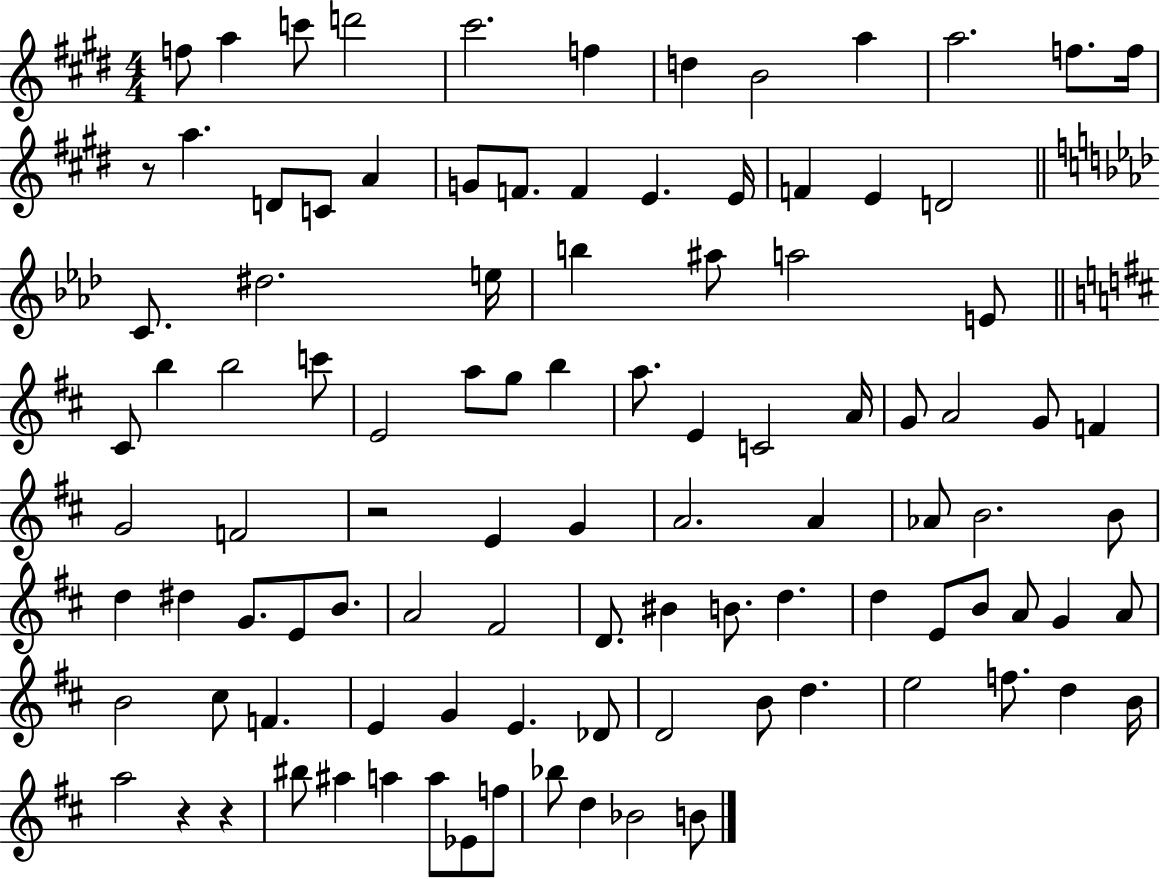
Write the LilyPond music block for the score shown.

{
  \clef treble
  \numericTimeSignature
  \time 4/4
  \key e \major
  f''8 a''4 c'''8 d'''2 | cis'''2. f''4 | d''4 b'2 a''4 | a''2. f''8. f''16 | \break r8 a''4. d'8 c'8 a'4 | g'8 f'8. f'4 e'4. e'16 | f'4 e'4 d'2 | \bar "||" \break \key aes \major c'8. dis''2. e''16 | b''4 ais''8 a''2 e'8 | \bar "||" \break \key d \major cis'8 b''4 b''2 c'''8 | e'2 a''8 g''8 b''4 | a''8. e'4 c'2 a'16 | g'8 a'2 g'8 f'4 | \break g'2 f'2 | r2 e'4 g'4 | a'2. a'4 | aes'8 b'2. b'8 | \break d''4 dis''4 g'8. e'8 b'8. | a'2 fis'2 | d'8. bis'4 b'8. d''4. | d''4 e'8 b'8 a'8 g'4 a'8 | \break b'2 cis''8 f'4. | e'4 g'4 e'4. des'8 | d'2 b'8 d''4. | e''2 f''8. d''4 b'16 | \break a''2 r4 r4 | bis''8 ais''4 a''4 a''8 ees'8 f''8 | bes''8 d''4 bes'2 b'8 | \bar "|."
}